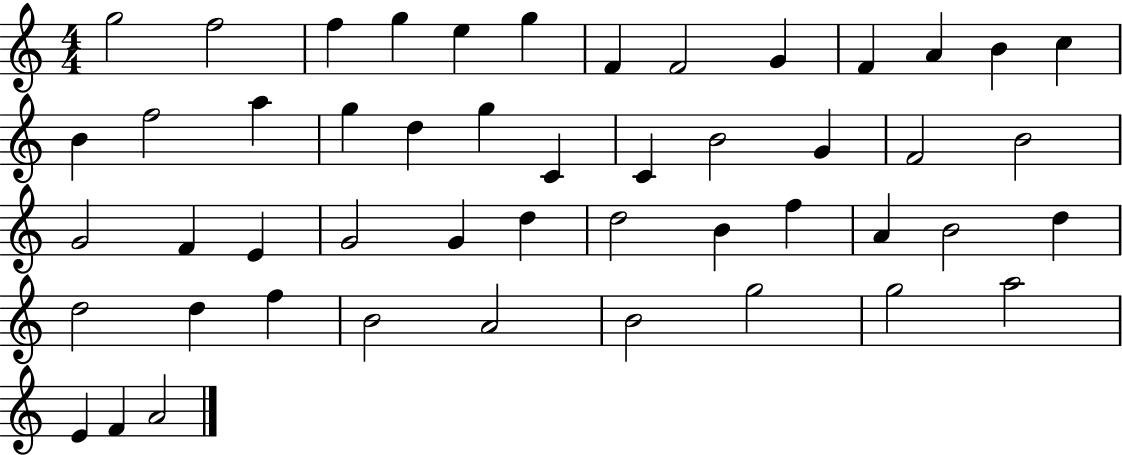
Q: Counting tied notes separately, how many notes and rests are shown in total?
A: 49